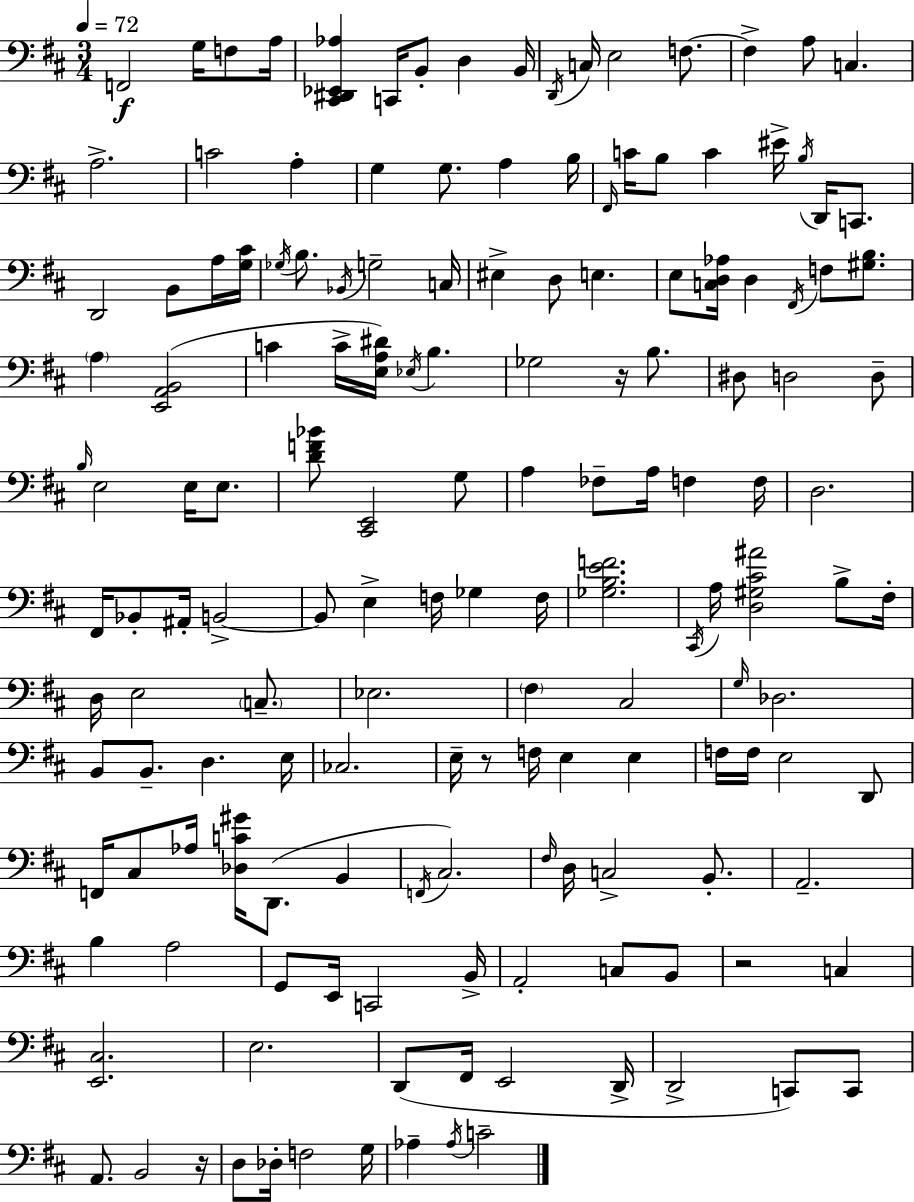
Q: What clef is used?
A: bass